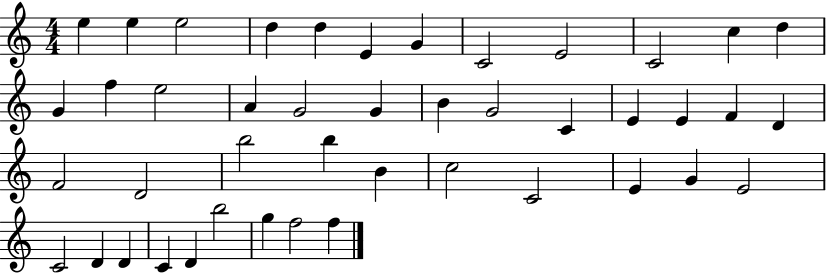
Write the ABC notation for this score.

X:1
T:
M:4/4
L:1/8
K:C
e2 e2 e4 | d2 d2 E2 G2 | C4 E4 | C4 c2 d2 |
G2 f2 e4 | A2 G4 G2 | B2 G4 C2 | E2 E2 F2 D2 |
F4 D4 | b4 b2 B2 | c4 C4 | E2 G2 E4 |
C4 D2 D2 | C2 D2 b4 | g2 f4 f2 |]